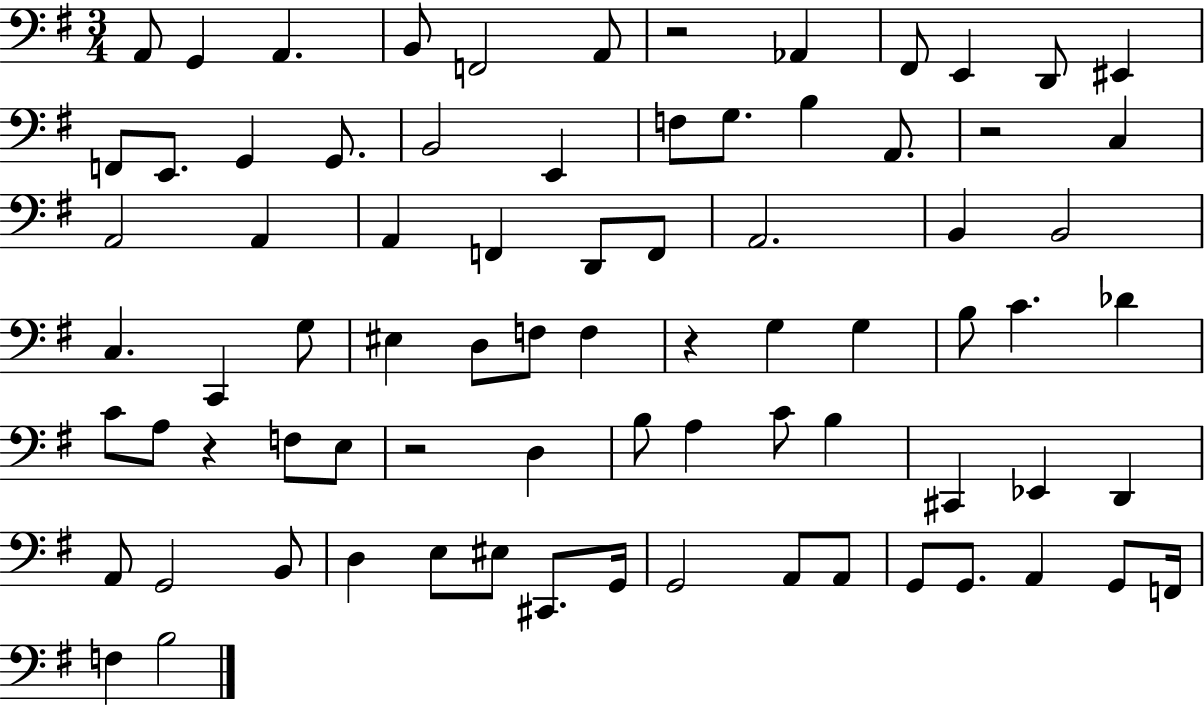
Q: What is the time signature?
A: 3/4